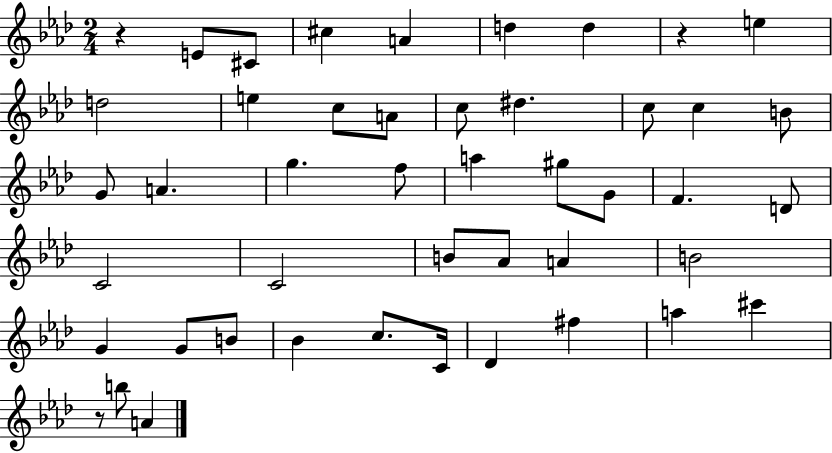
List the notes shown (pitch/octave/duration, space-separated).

R/q E4/e C#4/e C#5/q A4/q D5/q D5/q R/q E5/q D5/h E5/q C5/e A4/e C5/e D#5/q. C5/e C5/q B4/e G4/e A4/q. G5/q. F5/e A5/q G#5/e G4/e F4/q. D4/e C4/h C4/h B4/e Ab4/e A4/q B4/h G4/q G4/e B4/e Bb4/q C5/e. C4/s Db4/q F#5/q A5/q C#6/q R/e B5/e A4/q